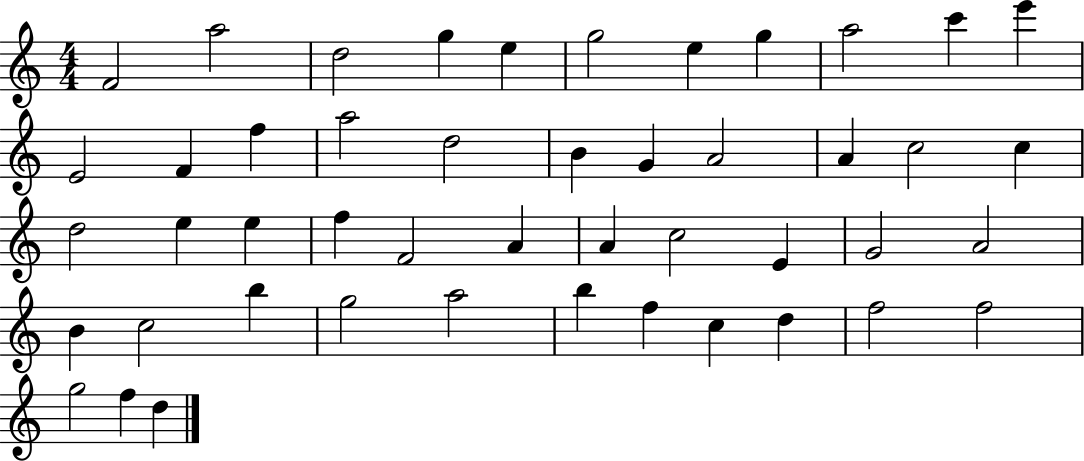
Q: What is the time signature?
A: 4/4